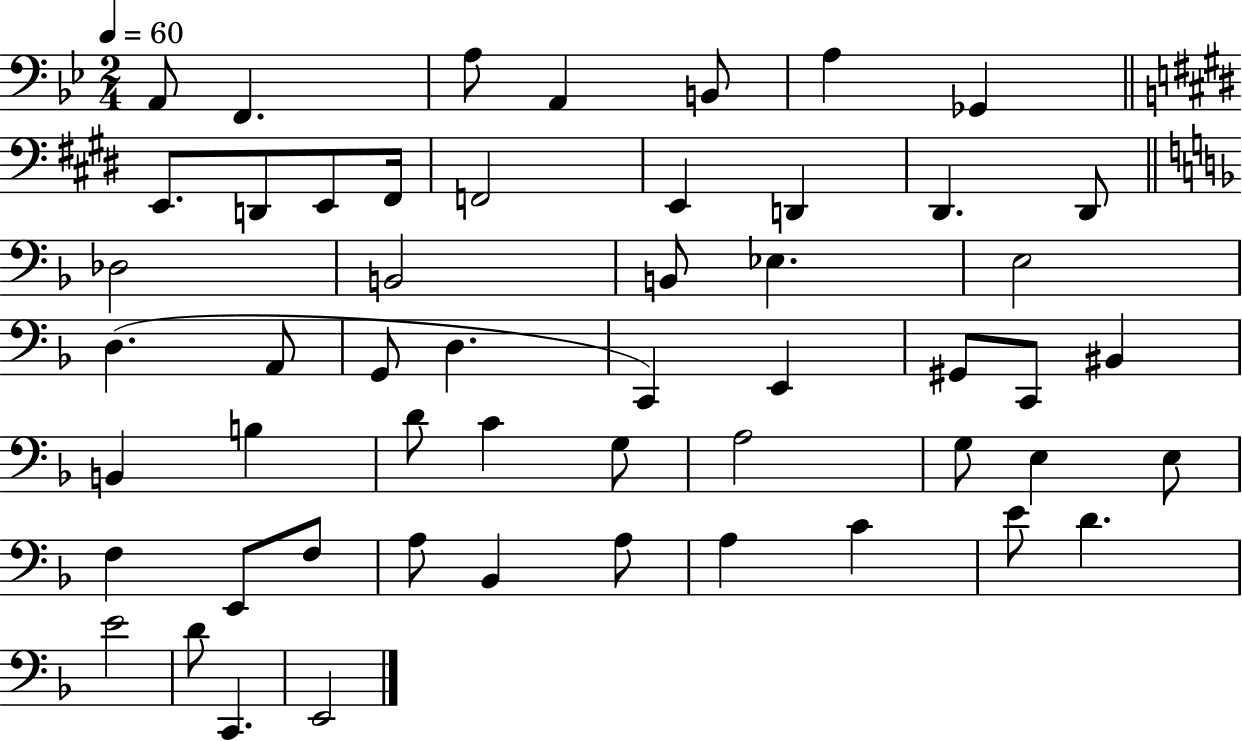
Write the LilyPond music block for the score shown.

{
  \clef bass
  \numericTimeSignature
  \time 2/4
  \key bes \major
  \tempo 4 = 60
  a,8 f,4. | a8 a,4 b,8 | a4 ges,4 | \bar "||" \break \key e \major e,8. d,8 e,8 fis,16 | f,2 | e,4 d,4 | dis,4. dis,8 | \break \bar "||" \break \key d \minor des2 | b,2 | b,8 ees4. | e2 | \break d4.( a,8 | g,8 d4. | c,4) e,4 | gis,8 c,8 bis,4 | \break b,4 b4 | d'8 c'4 g8 | a2 | g8 e4 e8 | \break f4 e,8 f8 | a8 bes,4 a8 | a4 c'4 | e'8 d'4. | \break e'2 | d'8 c,4. | e,2 | \bar "|."
}